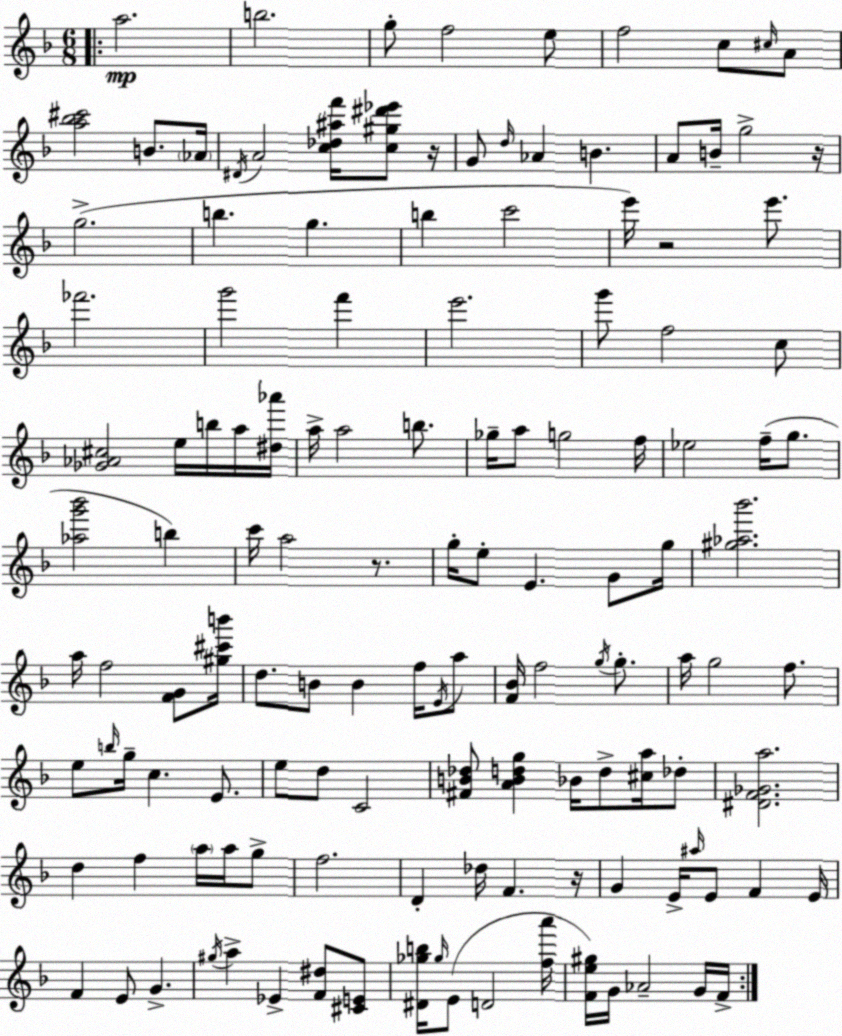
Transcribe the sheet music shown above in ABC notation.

X:1
T:
M:6/8
L:1/8
K:Dm
|: !mp!a6 | =b6 | .g f4 e | f4 c {^c/2} A |
[ab^c']4 =B3/2 _A/2 | {/^D/2} A4 [c_d^af']/2 [c^g^d'_e'] z/2 | G {d/2} _A2 =B3 | A !tenuto!=B/2 !accent!g4 z/2 |
(!accent!g6 | =b3 g3 | =b2 c'4 | e'/2) z4 e'3/2 |
_f'6 | g'4 f'2 | e'6 | g' f4 c |
[_G_A^c]4 e/2 =b/2 =a/2 [^d_a']/2 | !accent!a/2 a4 =b3/2 | !tenuto!_g/2 a =g4 f/2 | _e4 (!tenuto!f/2 g3/2 |
[_ag'b']4 =b2) | c'/2 a4 z3/2 | .g/2 .e E3 G g/2 | [^g_ab']6 |
a/2 f4 [FG] [^g^c'=b']/2 | d3/2 =B =B2 f/2 {/E/2} a | [FB]/2 f4 {/g/2} .g3/2 | a/2 g4 f3/2 |
e {=b/2} !tenuto!g/2 c3 E3/2 | e d C4 | [^F=B_d] [A=B=dg]2 _B/2 !accent!=d [^ca]/2 ._d | [^DF_Ga]6 |
d2 f2 a/2 a/2 !accent!g | f6 | .D2 _d/2 F3 z/2 | G2 !accent!E/2 {^a/2} E F2 E/2 |
F2 E !accent!G3 | {/^g/2} !accent!a2 !accent!_E2 [F^d] [^C=E] | [^D_g=b]/2 {_g/2} (E =D4 [fa']/2 | [Fe^g]/2) =G/2 !tenuto!_A4 =G/2 !accent!F/2 :|